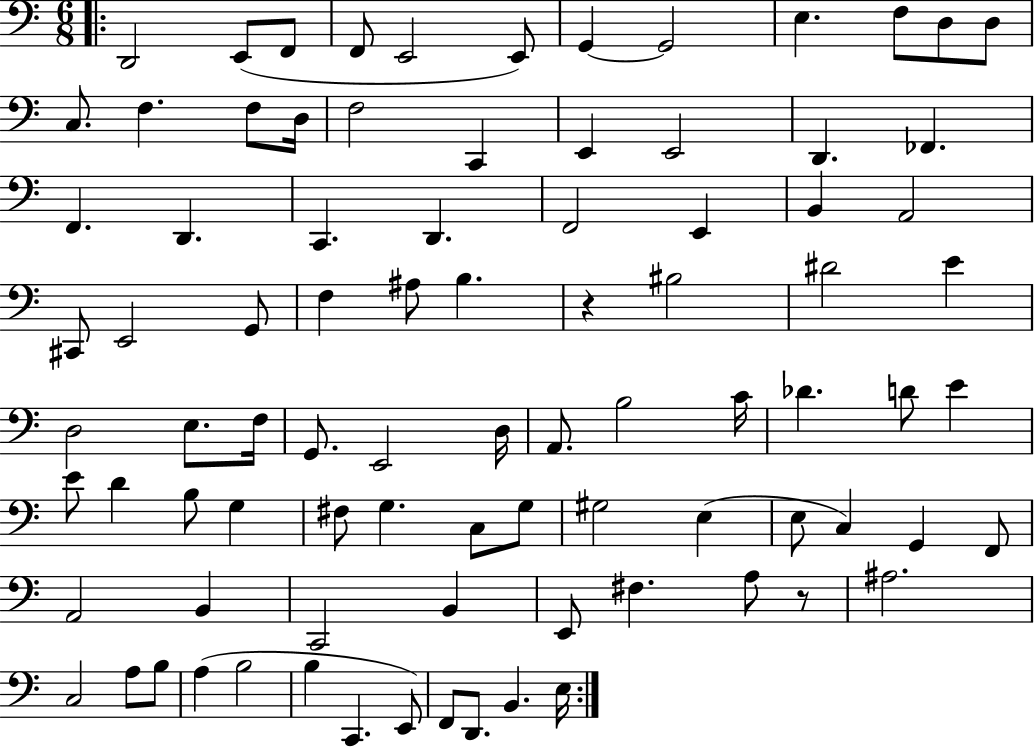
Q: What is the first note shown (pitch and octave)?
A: D2